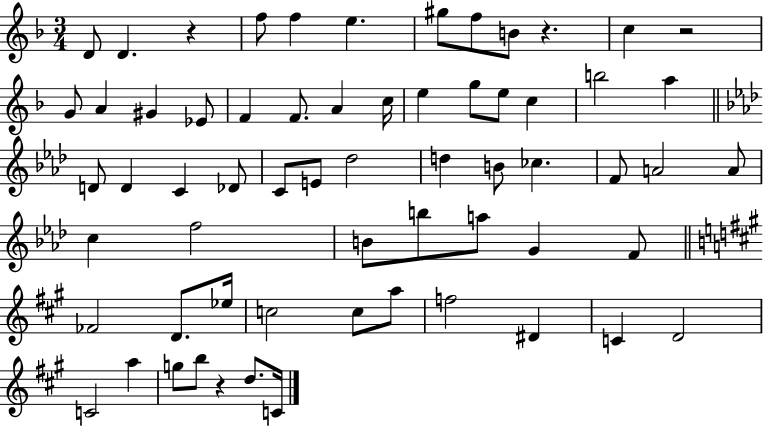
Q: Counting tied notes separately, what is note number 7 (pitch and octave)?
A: F5